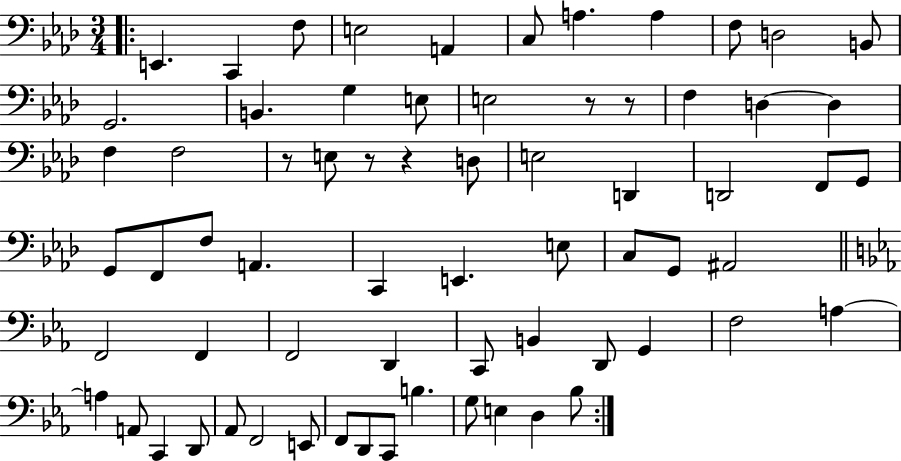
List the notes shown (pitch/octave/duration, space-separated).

E2/q. C2/q F3/e E3/h A2/q C3/e A3/q. A3/q F3/e D3/h B2/e G2/h. B2/q. G3/q E3/e E3/h R/e R/e F3/q D3/q D3/q F3/q F3/h R/e E3/e R/e R/q D3/e E3/h D2/q D2/h F2/e G2/e G2/e F2/e F3/e A2/q. C2/q E2/q. E3/e C3/e G2/e A#2/h F2/h F2/q F2/h D2/q C2/e B2/q D2/e G2/q F3/h A3/q A3/q A2/e C2/q D2/e Ab2/e F2/h E2/e F2/e D2/e C2/e B3/q. G3/e E3/q D3/q Bb3/e